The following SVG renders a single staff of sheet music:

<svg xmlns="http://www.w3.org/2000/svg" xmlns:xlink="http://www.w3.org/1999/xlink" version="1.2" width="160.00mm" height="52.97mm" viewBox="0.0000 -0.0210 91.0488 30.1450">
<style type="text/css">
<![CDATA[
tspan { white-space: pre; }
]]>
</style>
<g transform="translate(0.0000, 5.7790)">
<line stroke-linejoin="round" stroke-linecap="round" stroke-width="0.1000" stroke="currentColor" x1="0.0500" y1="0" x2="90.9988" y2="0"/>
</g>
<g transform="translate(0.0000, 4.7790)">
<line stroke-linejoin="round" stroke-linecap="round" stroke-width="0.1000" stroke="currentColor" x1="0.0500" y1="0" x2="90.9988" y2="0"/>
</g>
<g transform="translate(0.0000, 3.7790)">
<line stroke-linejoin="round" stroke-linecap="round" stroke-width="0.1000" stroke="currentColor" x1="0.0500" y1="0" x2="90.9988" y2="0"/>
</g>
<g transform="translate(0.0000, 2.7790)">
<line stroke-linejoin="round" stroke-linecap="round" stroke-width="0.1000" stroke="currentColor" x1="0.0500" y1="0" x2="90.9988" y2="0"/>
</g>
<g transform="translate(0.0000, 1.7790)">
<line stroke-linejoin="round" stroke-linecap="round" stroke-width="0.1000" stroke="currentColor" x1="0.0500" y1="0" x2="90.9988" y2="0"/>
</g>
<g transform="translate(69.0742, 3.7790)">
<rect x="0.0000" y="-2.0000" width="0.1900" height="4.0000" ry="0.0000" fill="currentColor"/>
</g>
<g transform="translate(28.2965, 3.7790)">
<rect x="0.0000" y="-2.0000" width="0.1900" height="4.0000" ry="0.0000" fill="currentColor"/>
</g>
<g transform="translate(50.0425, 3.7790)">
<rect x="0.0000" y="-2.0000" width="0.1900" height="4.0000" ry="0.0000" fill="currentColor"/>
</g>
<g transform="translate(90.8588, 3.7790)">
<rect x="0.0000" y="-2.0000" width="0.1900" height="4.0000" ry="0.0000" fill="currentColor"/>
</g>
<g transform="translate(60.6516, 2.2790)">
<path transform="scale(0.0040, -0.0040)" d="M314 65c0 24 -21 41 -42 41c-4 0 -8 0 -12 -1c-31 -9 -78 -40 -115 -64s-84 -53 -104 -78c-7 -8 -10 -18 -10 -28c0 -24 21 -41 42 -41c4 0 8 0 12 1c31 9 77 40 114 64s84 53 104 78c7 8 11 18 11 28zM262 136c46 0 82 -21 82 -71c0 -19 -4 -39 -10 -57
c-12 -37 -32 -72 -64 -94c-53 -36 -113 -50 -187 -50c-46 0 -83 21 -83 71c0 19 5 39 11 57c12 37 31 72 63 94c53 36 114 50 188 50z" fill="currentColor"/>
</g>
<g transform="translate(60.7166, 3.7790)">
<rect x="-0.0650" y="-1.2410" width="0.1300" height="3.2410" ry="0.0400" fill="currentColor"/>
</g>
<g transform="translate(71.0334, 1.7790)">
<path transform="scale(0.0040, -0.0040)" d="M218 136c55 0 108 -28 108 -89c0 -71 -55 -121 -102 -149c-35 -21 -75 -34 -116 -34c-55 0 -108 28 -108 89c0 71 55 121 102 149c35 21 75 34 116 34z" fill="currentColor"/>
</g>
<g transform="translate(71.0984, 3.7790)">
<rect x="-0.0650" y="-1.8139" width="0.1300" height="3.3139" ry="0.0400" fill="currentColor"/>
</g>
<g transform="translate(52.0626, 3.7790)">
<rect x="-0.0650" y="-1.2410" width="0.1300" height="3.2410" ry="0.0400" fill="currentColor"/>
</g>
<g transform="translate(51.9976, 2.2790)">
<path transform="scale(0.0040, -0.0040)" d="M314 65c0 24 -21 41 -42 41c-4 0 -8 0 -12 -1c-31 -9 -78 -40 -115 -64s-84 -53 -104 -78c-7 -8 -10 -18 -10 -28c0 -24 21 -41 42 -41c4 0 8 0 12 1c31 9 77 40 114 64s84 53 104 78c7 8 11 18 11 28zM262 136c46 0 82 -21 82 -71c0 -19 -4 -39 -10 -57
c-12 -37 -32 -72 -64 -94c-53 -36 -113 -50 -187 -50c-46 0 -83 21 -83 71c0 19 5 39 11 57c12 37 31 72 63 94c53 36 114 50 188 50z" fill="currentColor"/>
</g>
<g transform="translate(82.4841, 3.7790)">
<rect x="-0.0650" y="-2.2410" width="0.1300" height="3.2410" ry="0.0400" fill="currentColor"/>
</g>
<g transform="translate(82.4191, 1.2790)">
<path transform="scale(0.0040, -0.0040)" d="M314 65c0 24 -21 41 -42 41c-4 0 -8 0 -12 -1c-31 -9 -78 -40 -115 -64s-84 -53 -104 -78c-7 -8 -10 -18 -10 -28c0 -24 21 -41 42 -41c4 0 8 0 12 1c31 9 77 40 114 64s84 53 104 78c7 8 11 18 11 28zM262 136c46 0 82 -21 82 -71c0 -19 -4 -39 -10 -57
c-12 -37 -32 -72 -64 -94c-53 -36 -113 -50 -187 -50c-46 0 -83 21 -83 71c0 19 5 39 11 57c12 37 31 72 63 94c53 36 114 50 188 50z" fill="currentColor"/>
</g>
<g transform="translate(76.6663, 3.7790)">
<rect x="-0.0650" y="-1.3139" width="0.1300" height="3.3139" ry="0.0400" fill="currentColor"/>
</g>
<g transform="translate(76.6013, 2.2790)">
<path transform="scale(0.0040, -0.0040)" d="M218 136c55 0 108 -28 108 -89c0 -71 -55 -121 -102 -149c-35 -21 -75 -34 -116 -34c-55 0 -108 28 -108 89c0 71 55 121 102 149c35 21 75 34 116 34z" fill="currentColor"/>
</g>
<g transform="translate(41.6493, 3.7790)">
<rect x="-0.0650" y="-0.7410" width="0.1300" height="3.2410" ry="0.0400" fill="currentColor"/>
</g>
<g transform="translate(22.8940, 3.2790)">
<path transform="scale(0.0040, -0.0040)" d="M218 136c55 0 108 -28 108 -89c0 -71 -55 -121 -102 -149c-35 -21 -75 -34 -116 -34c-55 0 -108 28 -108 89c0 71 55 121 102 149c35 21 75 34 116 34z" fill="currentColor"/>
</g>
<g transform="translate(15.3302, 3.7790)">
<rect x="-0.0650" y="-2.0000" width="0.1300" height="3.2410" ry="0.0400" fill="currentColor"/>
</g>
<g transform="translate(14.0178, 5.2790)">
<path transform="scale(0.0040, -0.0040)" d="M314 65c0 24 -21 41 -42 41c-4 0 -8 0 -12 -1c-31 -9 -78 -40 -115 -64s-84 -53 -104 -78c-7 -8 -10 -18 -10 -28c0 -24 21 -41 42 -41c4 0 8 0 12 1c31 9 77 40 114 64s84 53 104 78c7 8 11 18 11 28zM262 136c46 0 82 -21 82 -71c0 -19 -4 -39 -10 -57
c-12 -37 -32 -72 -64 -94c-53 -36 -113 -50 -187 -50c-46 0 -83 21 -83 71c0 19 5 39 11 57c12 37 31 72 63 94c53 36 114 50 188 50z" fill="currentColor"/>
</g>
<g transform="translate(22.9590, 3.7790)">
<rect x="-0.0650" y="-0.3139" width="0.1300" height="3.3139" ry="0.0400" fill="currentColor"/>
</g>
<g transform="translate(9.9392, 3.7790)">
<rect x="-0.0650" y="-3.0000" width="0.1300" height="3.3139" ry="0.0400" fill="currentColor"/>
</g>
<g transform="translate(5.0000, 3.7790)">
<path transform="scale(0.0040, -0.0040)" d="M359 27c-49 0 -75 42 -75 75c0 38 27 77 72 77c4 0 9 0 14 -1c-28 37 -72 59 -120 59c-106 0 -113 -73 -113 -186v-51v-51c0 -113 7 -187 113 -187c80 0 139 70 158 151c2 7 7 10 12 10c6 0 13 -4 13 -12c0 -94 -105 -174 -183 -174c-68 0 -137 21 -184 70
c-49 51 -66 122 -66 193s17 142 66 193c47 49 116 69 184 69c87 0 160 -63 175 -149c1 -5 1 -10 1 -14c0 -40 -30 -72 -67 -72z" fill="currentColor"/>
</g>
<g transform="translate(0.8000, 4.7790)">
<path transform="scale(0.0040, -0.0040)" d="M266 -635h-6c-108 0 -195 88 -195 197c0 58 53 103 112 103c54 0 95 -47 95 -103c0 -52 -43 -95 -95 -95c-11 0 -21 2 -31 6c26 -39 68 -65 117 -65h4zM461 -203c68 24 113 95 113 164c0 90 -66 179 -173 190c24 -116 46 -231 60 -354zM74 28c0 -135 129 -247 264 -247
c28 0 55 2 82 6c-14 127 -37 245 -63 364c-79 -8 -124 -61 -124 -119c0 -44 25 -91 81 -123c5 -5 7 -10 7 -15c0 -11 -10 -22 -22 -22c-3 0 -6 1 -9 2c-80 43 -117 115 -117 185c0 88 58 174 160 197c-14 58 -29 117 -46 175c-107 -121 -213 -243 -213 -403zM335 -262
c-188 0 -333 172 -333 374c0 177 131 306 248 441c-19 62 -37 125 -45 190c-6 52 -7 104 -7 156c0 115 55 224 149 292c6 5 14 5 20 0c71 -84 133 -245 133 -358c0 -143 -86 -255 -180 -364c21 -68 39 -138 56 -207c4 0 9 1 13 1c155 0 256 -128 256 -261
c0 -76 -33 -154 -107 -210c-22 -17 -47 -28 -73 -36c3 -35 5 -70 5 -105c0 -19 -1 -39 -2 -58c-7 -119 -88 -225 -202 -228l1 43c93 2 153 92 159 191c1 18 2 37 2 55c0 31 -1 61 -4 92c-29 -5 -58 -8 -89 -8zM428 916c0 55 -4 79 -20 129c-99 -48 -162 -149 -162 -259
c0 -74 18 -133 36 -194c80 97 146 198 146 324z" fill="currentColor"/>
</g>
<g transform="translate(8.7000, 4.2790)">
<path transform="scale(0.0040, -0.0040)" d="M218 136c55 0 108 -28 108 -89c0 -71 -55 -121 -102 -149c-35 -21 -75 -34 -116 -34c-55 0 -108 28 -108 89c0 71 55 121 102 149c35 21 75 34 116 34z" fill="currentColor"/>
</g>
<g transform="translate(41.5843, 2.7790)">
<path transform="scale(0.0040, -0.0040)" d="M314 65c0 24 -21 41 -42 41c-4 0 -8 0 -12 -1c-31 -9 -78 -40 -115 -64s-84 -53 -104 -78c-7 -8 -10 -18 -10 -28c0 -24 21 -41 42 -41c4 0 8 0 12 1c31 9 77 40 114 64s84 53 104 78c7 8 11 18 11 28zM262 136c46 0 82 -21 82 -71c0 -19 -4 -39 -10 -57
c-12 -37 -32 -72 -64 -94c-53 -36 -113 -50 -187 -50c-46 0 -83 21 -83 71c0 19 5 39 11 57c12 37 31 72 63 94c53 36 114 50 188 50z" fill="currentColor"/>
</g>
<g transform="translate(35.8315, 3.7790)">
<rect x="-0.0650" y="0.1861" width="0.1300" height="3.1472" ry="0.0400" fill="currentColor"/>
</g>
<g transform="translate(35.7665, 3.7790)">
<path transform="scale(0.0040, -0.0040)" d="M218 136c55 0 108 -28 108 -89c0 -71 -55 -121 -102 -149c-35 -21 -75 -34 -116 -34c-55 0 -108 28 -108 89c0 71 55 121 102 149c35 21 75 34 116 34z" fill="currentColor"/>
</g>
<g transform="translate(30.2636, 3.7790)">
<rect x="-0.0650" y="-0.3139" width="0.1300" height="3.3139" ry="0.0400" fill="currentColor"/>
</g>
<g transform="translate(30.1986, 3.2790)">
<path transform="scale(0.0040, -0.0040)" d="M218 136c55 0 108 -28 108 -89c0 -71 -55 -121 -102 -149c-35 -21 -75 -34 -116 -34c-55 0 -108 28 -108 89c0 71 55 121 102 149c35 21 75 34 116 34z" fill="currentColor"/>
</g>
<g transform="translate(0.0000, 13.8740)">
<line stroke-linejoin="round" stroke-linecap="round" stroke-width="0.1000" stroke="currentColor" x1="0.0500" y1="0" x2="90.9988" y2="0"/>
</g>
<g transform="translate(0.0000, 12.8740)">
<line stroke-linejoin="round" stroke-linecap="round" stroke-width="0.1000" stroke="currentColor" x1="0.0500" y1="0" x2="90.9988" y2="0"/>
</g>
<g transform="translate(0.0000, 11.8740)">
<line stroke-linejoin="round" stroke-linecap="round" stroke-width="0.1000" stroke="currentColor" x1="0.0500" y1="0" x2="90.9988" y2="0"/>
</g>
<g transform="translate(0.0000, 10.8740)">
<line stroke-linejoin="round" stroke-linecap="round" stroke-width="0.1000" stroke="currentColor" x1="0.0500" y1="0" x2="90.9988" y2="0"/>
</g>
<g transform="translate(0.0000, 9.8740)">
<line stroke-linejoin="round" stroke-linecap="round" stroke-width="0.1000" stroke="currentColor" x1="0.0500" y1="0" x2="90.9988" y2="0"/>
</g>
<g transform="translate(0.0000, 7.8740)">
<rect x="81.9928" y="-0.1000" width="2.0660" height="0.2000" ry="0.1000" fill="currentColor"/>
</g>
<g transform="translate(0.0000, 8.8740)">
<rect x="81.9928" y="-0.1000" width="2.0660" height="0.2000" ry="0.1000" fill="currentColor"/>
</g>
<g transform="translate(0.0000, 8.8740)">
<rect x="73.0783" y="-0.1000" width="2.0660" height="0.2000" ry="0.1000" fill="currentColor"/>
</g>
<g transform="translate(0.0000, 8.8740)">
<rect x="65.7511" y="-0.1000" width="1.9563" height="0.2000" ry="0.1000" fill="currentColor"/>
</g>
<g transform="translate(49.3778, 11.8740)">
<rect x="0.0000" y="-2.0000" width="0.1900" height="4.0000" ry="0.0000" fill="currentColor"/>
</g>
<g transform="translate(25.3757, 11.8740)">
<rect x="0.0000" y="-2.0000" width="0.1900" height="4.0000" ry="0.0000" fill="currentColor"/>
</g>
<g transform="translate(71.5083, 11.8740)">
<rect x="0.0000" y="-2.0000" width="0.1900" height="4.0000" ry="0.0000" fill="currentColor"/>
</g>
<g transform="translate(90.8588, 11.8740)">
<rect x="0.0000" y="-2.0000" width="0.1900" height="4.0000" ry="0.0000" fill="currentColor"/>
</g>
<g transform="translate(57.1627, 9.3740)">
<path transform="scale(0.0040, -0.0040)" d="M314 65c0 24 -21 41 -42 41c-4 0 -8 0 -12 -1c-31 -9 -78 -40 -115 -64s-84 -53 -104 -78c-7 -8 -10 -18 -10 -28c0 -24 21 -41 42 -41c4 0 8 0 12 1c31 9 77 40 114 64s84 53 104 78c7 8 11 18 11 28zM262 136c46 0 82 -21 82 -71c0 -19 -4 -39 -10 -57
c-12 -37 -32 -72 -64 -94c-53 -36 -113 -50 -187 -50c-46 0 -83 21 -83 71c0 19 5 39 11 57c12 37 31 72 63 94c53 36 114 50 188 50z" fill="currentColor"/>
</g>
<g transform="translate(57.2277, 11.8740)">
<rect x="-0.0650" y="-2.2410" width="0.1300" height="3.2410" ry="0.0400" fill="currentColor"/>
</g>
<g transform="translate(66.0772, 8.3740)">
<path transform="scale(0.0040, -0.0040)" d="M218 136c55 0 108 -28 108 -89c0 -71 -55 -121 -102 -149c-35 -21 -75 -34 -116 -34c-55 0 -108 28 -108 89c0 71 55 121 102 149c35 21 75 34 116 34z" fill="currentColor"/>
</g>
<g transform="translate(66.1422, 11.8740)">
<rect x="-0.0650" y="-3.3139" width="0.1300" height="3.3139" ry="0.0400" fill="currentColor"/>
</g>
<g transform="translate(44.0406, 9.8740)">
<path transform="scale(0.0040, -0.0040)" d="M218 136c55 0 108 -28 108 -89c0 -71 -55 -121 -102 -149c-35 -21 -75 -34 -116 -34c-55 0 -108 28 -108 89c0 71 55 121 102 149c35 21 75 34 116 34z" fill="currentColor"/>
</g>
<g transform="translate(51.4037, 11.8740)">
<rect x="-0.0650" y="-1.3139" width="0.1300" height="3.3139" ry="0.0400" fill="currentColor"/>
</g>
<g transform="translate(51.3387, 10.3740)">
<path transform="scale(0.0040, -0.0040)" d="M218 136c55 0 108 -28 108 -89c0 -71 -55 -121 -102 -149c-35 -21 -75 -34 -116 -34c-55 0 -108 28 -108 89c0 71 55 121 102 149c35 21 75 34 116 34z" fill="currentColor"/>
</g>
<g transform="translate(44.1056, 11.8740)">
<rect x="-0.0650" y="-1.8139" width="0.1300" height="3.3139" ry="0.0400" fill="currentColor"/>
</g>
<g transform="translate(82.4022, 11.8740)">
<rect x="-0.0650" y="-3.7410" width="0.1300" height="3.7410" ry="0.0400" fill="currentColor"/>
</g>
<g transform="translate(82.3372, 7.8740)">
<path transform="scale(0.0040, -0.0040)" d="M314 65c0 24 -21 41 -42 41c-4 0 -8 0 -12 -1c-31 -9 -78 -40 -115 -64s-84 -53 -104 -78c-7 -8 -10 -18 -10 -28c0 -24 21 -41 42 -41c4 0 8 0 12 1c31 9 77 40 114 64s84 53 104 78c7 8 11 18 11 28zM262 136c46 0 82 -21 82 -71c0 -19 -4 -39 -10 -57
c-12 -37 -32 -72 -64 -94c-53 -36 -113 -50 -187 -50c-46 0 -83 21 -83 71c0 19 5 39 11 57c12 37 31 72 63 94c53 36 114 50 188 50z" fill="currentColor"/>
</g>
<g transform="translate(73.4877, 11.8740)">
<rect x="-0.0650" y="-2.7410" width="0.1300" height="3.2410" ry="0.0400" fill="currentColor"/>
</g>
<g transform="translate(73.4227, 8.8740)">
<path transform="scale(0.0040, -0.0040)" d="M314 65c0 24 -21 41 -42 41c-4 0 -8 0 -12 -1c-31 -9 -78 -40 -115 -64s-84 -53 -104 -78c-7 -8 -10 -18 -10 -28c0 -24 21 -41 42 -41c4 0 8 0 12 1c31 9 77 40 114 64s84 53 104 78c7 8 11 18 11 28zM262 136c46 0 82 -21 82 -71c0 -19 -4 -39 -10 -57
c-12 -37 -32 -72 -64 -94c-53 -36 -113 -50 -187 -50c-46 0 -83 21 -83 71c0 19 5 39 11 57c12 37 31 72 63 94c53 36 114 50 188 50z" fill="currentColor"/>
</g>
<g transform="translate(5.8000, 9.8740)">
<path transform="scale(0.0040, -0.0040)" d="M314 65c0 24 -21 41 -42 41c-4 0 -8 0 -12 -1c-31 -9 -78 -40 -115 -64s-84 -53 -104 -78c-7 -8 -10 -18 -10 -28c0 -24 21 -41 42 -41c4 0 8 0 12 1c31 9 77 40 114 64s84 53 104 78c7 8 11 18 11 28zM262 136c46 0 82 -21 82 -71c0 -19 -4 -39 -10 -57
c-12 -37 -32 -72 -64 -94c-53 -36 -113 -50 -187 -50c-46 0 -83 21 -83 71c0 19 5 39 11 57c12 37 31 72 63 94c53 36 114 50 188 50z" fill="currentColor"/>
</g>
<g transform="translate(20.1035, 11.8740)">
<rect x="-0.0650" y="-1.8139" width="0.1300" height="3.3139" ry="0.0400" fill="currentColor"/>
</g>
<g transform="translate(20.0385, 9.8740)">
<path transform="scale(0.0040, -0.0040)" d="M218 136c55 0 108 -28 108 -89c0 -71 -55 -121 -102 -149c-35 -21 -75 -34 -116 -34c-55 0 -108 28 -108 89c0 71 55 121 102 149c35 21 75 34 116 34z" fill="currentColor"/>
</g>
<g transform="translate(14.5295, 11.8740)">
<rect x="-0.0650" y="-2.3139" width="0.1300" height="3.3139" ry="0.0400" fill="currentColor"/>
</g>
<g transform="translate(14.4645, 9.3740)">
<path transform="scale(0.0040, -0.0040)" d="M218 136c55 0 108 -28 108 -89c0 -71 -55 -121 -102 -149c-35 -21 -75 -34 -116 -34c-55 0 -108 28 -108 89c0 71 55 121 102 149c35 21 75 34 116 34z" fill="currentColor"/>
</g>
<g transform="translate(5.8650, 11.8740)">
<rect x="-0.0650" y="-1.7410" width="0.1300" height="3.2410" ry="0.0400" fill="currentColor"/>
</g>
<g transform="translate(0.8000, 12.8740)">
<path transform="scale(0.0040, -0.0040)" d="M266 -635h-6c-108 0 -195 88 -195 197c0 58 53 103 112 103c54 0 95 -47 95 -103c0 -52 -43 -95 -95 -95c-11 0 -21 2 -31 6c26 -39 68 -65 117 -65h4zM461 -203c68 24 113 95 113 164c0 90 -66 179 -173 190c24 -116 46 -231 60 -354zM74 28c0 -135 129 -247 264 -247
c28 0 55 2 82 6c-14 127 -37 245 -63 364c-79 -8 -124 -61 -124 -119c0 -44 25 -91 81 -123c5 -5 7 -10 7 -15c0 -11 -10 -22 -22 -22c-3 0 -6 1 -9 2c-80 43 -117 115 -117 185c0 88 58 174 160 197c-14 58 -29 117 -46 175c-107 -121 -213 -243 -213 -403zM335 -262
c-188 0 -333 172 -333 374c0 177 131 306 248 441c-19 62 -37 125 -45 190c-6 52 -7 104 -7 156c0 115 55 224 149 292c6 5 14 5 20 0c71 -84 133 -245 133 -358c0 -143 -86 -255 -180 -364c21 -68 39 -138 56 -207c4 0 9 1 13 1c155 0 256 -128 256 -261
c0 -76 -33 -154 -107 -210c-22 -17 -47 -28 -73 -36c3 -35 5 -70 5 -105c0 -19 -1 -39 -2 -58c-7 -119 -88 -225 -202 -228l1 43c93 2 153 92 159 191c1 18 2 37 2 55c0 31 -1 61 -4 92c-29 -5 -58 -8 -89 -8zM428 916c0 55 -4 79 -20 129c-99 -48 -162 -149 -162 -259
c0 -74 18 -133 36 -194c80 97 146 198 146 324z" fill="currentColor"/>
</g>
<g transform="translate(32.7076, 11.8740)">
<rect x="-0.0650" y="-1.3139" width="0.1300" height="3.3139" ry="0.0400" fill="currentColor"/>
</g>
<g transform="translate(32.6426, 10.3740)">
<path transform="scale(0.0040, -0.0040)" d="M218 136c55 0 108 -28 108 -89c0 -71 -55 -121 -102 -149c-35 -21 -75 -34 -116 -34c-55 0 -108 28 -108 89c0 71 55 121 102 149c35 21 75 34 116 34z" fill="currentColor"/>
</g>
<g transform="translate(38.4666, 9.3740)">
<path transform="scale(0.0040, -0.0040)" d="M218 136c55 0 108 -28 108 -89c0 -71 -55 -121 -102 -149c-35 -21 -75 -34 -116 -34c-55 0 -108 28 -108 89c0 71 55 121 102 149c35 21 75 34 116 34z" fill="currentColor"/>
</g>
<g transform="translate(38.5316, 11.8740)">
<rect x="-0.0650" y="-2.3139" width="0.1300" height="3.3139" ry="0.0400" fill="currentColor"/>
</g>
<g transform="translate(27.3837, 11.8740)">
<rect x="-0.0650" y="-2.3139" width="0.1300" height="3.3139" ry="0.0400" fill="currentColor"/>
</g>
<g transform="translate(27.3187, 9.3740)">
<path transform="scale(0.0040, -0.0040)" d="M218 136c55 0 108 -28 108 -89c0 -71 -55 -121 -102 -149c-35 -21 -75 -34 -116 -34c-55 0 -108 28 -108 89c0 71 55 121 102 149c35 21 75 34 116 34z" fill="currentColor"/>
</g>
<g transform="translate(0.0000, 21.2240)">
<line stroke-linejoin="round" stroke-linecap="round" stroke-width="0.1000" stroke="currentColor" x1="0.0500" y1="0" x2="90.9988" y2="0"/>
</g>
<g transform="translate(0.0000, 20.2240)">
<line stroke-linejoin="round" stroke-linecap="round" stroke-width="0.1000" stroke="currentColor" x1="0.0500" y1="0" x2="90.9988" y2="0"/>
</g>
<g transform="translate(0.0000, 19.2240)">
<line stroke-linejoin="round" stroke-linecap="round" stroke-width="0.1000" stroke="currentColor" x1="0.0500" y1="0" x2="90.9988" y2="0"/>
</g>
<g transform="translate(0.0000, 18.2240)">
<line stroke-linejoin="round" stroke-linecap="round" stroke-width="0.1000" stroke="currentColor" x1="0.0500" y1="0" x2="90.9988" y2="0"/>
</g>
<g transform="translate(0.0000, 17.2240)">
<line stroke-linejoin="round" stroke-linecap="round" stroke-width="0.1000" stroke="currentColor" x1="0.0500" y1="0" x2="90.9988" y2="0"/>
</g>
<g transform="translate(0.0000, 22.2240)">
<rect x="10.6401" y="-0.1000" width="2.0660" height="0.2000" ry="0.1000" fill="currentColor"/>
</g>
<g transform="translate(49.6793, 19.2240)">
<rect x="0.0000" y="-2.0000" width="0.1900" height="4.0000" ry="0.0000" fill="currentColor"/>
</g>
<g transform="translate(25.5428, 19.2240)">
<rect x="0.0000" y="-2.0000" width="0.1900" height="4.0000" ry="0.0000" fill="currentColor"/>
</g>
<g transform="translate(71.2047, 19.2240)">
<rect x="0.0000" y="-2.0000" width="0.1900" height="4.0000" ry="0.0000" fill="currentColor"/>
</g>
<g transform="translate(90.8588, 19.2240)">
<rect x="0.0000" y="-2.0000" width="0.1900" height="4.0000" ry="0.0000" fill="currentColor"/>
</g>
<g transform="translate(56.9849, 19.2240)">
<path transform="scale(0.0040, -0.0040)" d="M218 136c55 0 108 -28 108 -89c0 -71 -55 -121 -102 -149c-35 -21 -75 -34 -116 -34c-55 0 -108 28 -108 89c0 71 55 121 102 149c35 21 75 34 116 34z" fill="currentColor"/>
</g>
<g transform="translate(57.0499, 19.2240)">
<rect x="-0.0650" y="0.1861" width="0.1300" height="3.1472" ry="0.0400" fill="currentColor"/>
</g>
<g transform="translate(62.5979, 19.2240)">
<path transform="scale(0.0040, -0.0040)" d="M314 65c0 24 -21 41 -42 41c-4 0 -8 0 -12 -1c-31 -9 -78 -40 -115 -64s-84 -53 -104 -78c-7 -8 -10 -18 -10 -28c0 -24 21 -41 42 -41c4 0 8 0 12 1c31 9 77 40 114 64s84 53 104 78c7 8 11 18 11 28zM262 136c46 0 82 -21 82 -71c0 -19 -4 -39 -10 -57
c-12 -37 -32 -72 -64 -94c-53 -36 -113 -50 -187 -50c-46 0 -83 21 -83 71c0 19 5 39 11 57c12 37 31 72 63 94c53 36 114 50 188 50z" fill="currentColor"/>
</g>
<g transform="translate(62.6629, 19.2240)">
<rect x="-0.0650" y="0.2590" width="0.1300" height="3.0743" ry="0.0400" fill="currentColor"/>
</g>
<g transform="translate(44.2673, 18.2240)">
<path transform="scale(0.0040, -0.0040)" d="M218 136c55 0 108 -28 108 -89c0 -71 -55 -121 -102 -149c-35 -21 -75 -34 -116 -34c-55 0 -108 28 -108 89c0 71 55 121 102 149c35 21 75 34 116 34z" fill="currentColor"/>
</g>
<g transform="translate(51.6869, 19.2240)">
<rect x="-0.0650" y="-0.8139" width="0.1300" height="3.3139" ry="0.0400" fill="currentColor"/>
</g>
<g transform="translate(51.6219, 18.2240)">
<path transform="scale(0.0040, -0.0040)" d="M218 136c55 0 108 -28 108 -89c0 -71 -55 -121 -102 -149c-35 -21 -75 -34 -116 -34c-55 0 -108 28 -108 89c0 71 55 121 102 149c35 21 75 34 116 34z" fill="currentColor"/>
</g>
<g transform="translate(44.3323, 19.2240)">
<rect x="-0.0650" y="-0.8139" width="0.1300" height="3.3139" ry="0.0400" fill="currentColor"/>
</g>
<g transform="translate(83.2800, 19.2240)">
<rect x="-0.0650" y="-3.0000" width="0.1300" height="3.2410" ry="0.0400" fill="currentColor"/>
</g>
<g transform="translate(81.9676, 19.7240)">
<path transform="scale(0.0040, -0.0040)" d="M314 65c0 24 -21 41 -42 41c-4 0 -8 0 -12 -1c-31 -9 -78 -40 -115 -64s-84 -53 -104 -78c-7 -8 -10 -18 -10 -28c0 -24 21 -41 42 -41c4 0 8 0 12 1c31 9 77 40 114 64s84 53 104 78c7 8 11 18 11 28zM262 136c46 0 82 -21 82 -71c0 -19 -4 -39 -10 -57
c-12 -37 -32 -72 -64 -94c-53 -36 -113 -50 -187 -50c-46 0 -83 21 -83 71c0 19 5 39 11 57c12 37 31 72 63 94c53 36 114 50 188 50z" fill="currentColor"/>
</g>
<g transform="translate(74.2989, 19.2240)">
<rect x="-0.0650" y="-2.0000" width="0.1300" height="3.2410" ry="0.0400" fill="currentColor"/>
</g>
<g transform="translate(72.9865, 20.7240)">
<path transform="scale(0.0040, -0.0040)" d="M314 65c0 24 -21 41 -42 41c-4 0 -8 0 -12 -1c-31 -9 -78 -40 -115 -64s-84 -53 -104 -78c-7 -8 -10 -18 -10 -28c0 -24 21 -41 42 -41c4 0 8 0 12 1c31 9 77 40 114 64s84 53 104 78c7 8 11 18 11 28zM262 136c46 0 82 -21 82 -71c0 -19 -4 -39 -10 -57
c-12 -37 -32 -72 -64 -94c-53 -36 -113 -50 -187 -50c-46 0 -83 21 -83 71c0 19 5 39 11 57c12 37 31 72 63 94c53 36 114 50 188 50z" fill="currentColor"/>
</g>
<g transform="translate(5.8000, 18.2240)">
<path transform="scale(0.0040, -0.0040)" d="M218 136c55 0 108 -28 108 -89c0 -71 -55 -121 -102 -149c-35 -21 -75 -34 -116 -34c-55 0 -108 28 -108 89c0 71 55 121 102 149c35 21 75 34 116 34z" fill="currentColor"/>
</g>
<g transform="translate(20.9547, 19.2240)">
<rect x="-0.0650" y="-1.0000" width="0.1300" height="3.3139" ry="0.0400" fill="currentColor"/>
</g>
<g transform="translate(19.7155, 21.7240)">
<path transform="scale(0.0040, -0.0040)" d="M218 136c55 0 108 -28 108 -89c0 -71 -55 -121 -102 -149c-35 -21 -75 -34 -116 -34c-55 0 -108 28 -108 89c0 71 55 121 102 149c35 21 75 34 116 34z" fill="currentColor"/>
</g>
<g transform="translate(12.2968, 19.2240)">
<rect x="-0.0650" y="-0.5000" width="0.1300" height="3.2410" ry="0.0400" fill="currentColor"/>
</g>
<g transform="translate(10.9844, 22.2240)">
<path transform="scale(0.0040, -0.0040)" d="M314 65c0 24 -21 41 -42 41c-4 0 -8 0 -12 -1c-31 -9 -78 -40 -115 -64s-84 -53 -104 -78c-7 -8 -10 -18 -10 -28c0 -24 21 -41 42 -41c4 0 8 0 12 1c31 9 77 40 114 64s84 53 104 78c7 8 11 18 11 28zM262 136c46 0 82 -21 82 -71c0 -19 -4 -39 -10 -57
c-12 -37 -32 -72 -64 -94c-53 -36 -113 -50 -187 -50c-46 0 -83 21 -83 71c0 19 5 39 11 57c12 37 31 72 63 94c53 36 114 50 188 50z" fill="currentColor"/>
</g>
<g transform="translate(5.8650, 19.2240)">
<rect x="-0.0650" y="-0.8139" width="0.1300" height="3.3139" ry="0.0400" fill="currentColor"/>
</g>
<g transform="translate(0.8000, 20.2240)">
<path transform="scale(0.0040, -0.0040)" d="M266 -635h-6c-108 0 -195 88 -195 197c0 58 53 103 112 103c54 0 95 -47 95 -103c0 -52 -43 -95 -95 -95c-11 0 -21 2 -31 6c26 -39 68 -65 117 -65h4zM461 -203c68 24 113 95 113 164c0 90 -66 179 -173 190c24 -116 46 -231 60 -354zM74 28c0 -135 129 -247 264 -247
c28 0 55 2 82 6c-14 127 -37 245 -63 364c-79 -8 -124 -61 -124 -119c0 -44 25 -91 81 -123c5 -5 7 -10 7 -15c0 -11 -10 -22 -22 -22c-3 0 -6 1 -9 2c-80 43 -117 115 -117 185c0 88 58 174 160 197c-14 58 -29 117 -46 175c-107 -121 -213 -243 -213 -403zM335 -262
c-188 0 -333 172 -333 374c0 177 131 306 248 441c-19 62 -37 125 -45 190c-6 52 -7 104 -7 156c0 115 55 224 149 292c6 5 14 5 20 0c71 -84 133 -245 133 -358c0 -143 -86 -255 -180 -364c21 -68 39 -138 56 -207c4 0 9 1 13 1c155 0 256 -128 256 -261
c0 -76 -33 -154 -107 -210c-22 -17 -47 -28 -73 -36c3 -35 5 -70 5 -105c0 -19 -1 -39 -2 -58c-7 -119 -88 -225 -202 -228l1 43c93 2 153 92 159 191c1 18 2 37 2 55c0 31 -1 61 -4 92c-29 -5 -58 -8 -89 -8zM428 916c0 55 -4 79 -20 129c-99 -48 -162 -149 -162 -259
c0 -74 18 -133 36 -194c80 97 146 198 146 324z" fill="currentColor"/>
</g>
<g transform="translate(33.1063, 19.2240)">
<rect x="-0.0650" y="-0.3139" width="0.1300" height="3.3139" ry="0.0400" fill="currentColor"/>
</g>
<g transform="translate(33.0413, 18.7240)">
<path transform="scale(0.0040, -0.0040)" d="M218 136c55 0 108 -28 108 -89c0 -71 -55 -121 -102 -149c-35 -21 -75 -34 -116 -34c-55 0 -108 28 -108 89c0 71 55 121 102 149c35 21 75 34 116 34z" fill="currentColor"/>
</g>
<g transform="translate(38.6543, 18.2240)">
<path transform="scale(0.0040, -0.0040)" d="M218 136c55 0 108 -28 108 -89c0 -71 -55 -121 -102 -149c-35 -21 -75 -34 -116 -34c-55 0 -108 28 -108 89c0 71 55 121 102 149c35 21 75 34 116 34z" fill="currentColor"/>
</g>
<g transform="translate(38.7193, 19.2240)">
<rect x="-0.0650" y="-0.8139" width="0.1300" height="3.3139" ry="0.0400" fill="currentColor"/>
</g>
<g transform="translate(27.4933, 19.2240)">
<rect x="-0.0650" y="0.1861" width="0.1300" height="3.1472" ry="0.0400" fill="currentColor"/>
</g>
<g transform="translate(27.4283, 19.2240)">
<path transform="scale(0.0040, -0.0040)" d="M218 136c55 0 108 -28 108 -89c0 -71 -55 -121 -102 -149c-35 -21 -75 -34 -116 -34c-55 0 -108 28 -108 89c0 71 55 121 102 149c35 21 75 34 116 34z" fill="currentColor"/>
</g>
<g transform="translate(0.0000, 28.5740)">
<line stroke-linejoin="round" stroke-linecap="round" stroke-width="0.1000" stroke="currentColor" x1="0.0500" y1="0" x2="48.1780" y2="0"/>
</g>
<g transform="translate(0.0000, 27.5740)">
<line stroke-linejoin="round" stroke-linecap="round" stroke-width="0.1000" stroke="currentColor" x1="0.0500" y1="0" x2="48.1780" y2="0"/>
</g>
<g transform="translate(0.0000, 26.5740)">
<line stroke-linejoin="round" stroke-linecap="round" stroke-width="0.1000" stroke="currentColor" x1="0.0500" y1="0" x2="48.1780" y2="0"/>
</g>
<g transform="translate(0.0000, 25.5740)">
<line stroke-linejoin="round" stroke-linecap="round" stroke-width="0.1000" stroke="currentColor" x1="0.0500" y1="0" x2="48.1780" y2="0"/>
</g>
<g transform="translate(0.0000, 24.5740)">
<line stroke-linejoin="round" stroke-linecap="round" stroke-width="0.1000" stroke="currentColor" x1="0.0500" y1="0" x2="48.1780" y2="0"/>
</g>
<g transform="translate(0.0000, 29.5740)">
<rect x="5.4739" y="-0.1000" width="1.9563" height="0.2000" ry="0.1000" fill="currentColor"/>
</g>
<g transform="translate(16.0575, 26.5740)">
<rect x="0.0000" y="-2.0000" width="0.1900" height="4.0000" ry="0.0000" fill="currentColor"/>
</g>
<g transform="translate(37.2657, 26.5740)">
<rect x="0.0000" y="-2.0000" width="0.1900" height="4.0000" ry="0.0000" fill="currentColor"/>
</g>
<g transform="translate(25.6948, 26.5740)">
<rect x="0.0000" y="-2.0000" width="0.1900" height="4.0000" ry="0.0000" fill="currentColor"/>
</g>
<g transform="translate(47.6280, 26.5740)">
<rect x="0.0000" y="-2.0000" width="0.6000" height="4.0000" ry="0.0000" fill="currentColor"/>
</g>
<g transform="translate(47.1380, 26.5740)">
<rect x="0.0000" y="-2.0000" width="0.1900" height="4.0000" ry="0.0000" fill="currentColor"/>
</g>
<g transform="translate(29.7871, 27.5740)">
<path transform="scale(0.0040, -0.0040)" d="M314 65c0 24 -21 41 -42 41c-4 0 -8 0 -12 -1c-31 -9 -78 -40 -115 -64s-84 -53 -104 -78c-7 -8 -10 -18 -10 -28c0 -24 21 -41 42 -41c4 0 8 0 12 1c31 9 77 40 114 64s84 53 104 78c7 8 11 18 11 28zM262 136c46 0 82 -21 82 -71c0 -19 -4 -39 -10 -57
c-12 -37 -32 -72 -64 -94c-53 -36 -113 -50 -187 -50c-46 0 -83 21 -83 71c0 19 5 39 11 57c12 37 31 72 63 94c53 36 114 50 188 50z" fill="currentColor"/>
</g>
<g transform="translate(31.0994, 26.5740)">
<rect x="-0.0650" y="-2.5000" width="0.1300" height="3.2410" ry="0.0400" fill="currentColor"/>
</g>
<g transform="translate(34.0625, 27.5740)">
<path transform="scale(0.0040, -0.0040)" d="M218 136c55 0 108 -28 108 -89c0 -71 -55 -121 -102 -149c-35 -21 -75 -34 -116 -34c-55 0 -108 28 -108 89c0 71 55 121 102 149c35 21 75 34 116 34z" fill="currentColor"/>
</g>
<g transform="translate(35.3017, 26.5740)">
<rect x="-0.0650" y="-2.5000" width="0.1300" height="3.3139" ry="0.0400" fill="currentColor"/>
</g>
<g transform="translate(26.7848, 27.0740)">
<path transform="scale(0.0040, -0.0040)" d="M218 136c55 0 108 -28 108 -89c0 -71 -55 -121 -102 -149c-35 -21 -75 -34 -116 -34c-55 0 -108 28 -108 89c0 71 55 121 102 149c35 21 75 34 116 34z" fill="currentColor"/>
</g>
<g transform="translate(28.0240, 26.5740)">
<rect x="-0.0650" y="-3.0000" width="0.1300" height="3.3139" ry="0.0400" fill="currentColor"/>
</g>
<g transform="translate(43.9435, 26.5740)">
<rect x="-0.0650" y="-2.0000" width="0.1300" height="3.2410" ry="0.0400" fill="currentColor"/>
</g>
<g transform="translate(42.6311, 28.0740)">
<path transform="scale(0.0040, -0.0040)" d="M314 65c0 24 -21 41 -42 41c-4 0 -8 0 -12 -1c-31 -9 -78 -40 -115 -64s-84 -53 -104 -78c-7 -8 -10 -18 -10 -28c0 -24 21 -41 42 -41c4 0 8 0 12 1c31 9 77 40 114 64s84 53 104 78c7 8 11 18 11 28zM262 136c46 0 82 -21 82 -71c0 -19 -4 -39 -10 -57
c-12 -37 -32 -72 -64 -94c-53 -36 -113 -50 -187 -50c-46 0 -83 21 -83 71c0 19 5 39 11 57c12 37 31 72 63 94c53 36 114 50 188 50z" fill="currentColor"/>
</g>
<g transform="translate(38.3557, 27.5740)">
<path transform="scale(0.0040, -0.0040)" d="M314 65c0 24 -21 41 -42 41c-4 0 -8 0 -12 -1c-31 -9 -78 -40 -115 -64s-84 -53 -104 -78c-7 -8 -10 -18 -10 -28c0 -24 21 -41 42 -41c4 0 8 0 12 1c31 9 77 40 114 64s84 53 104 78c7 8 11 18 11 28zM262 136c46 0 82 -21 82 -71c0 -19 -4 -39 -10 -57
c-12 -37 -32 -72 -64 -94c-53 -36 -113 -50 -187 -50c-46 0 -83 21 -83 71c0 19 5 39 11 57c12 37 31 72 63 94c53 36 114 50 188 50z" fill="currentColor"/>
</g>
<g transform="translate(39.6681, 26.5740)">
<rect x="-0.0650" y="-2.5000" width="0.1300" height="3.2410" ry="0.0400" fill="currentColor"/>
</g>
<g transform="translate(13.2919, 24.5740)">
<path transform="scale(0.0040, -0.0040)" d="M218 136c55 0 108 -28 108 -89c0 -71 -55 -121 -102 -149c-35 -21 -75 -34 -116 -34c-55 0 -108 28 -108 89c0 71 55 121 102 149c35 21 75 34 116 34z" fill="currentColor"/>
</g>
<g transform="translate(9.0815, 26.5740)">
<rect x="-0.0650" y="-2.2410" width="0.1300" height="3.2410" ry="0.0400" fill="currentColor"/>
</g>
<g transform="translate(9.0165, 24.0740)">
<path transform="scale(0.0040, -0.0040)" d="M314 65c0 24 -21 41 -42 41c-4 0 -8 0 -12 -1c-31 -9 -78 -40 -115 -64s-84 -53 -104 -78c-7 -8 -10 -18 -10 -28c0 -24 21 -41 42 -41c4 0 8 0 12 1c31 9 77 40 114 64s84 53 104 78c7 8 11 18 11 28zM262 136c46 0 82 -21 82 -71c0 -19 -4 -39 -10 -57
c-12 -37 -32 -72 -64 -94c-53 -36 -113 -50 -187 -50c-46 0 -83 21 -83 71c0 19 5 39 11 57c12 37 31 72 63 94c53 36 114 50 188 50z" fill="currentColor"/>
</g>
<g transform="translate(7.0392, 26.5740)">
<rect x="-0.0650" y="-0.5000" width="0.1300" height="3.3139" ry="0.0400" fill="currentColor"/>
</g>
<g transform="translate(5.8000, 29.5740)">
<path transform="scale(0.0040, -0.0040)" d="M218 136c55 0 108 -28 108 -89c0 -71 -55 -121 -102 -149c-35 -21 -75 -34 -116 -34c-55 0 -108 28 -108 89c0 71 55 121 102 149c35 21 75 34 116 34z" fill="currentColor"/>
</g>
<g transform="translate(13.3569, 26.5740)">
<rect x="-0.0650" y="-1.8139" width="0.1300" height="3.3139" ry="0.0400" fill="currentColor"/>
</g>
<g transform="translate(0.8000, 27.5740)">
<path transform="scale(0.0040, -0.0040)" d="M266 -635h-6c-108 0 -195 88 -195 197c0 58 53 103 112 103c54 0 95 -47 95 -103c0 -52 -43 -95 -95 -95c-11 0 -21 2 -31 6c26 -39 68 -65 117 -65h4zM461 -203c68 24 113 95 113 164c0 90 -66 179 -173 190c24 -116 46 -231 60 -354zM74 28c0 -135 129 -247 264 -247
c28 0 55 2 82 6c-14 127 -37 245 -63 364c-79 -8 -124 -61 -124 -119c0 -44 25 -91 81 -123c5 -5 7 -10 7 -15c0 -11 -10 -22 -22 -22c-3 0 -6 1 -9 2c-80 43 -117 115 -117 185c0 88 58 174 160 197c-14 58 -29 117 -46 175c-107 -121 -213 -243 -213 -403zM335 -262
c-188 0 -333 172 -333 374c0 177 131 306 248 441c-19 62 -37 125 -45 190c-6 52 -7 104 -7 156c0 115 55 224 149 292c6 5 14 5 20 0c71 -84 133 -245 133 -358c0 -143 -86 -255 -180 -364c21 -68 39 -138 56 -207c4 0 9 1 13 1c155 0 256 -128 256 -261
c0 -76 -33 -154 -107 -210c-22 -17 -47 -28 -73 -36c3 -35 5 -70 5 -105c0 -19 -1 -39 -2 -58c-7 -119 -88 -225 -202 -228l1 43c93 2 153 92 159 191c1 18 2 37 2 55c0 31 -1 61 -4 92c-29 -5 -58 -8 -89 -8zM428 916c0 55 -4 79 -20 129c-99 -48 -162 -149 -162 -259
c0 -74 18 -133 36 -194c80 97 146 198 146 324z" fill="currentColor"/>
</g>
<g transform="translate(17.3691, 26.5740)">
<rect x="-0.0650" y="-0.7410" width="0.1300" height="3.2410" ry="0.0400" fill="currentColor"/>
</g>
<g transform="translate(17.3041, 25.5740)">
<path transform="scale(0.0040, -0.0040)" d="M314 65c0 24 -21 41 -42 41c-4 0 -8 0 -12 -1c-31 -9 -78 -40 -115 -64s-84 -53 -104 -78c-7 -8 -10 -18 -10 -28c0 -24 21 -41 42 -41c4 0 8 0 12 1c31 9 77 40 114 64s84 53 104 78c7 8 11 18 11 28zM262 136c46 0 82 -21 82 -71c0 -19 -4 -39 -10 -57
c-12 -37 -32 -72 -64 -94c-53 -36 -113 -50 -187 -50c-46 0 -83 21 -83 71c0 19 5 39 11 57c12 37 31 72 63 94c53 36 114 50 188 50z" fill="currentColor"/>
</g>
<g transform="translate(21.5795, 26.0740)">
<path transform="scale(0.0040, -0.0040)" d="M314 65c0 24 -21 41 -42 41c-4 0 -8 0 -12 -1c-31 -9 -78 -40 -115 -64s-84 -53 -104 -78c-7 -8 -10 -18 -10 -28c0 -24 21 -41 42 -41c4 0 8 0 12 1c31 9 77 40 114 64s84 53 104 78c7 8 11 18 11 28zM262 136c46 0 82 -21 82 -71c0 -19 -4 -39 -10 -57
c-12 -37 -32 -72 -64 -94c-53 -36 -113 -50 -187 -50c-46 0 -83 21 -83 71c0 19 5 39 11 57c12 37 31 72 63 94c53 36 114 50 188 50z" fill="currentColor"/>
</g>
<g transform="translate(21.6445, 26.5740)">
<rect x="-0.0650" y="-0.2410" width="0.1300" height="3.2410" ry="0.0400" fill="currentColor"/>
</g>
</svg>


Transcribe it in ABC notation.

X:1
T:
M:C
L:1/8
K:C
A2 F4 c2 | c2 B2 d4 | e4 e4 | f2 e2 g4 |
f4 g2 f2 | g2 e2 g2 f2 | e2 g4 b2 | a4 c'4 |
d2 C4 D2 | B2 c2 d2 d2 | d2 B2 B4 | F4 A4 |
C2 g4 f2 | d4 c4 | A2 G4 G2 | G4 F4 |]